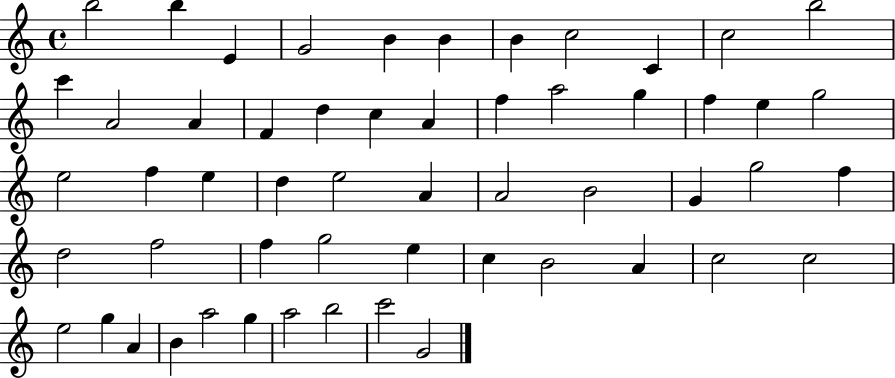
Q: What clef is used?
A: treble